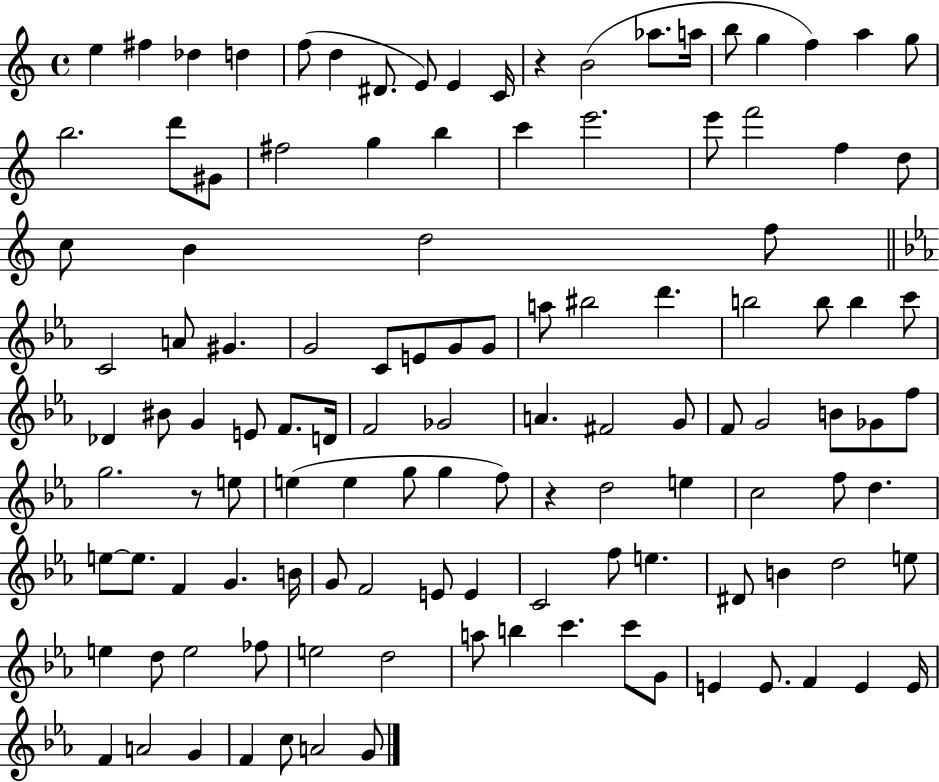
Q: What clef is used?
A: treble